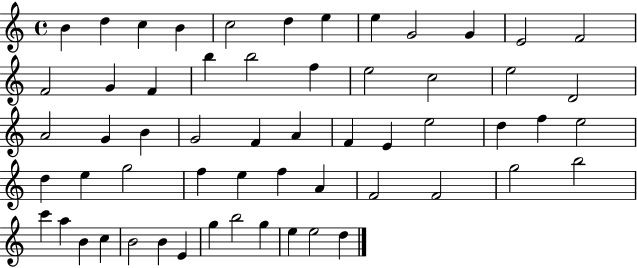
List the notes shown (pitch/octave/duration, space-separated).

B4/q D5/q C5/q B4/q C5/h D5/q E5/q E5/q G4/h G4/q E4/h F4/h F4/h G4/q F4/q B5/q B5/h F5/q E5/h C5/h E5/h D4/h A4/h G4/q B4/q G4/h F4/q A4/q F4/q E4/q E5/h D5/q F5/q E5/h D5/q E5/q G5/h F5/q E5/q F5/q A4/q F4/h F4/h G5/h B5/h C6/q A5/q B4/q C5/q B4/h B4/q E4/q G5/q B5/h G5/q E5/q E5/h D5/q